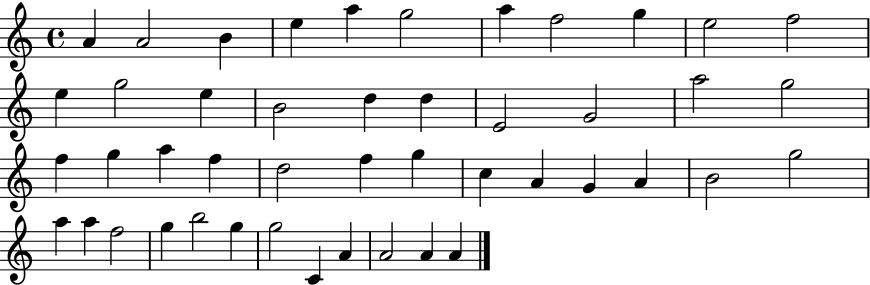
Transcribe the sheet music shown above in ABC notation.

X:1
T:
M:C
L:1/8
K:C
A2 A4 B2 | e2 a2 g4 | a2 f4 g2 | e4 f4 |
e2 g4 e2 | B4 d2 d2 | E4 G4 | a4 g4 |
f2 g2 a2 f2 | d4 f2 g2 | c2 A2 G2 A2 | B4 g4 |
a2 a2 f4 | g2 b4 g2 | g4 C2 A2 | A4 A2 A2 |]